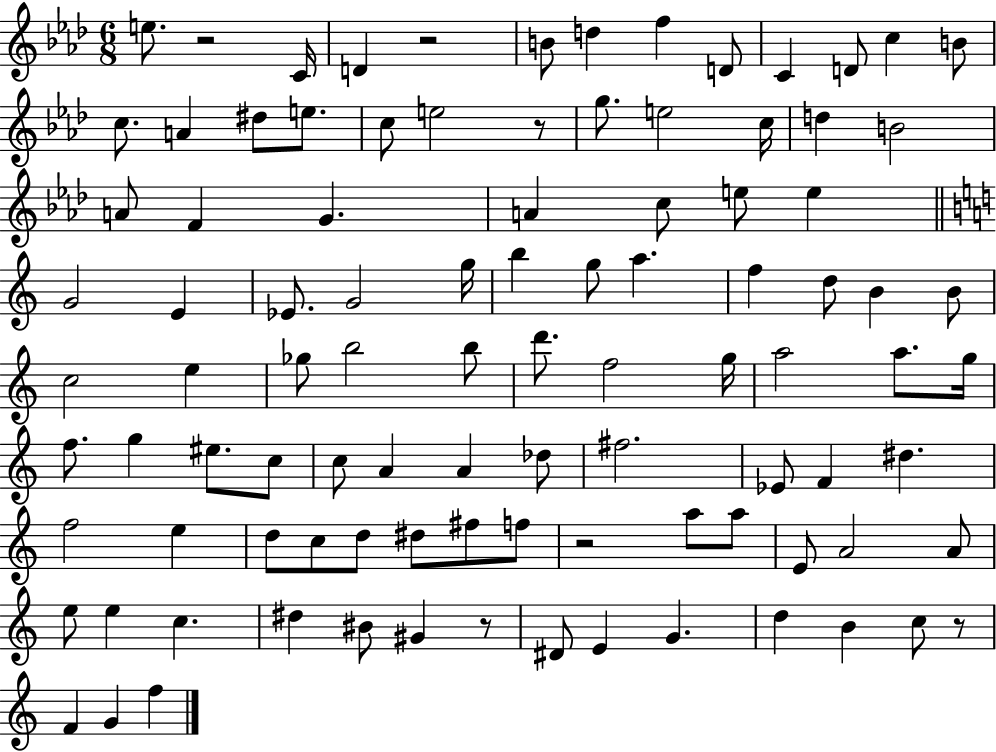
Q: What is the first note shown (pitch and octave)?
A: E5